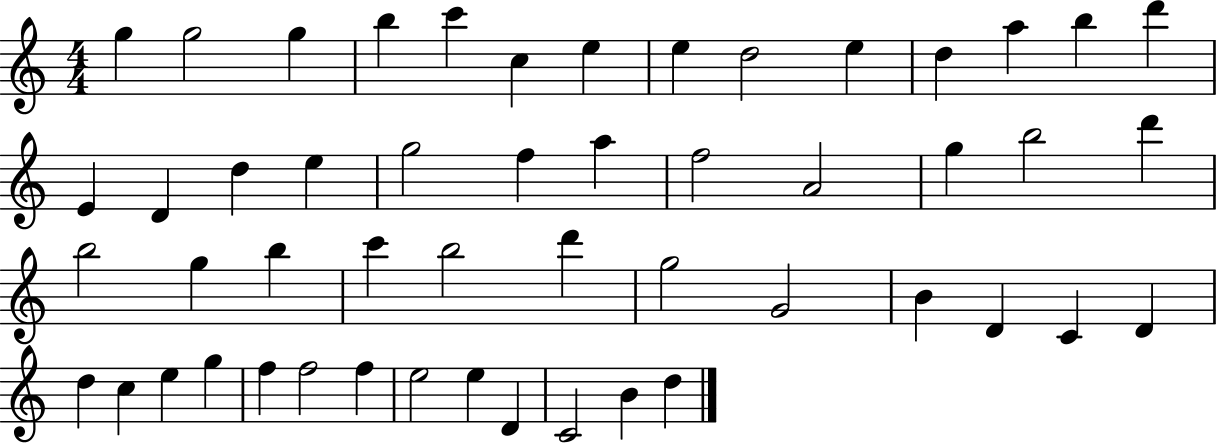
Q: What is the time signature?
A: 4/4